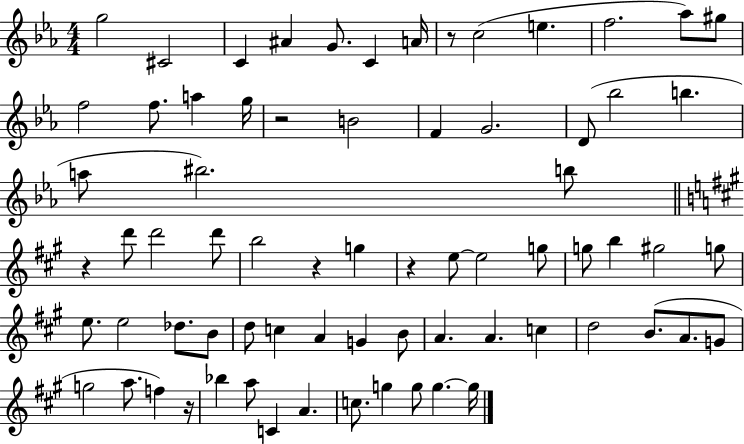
G5/h C#4/h C4/q A#4/q G4/e. C4/q A4/s R/e C5/h E5/q. F5/h. Ab5/e G#5/e F5/h F5/e. A5/q G5/s R/h B4/h F4/q G4/h. D4/e Bb5/h B5/q. A5/e B#5/h. B5/e R/q D6/e D6/h D6/e B5/h R/q G5/q R/q E5/e E5/h G5/e G5/e B5/q G#5/h G5/e E5/e. E5/h Db5/e. B4/e D5/e C5/q A4/q G4/q B4/e A4/q. A4/q. C5/q D5/h B4/e. A4/e. G4/e G5/h A5/e. F5/q R/s Bb5/q A5/e C4/q A4/q. C5/e. G5/q G5/e G5/q. G5/s